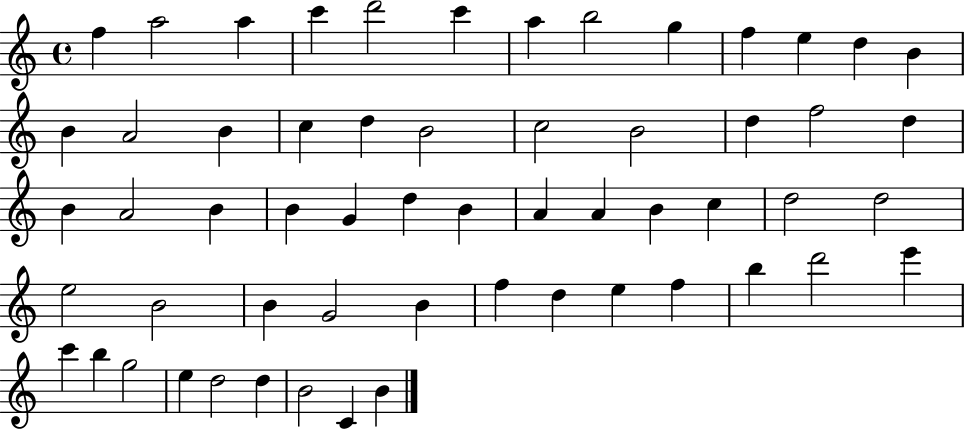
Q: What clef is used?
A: treble